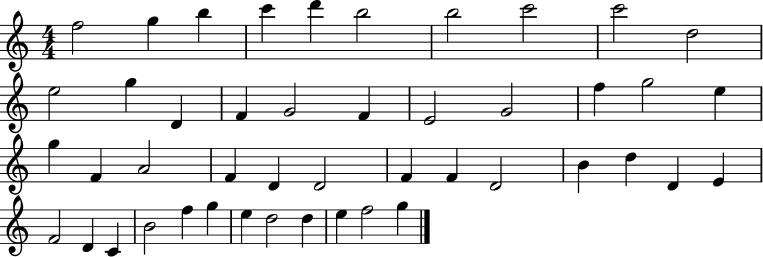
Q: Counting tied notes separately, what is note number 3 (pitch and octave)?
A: B5